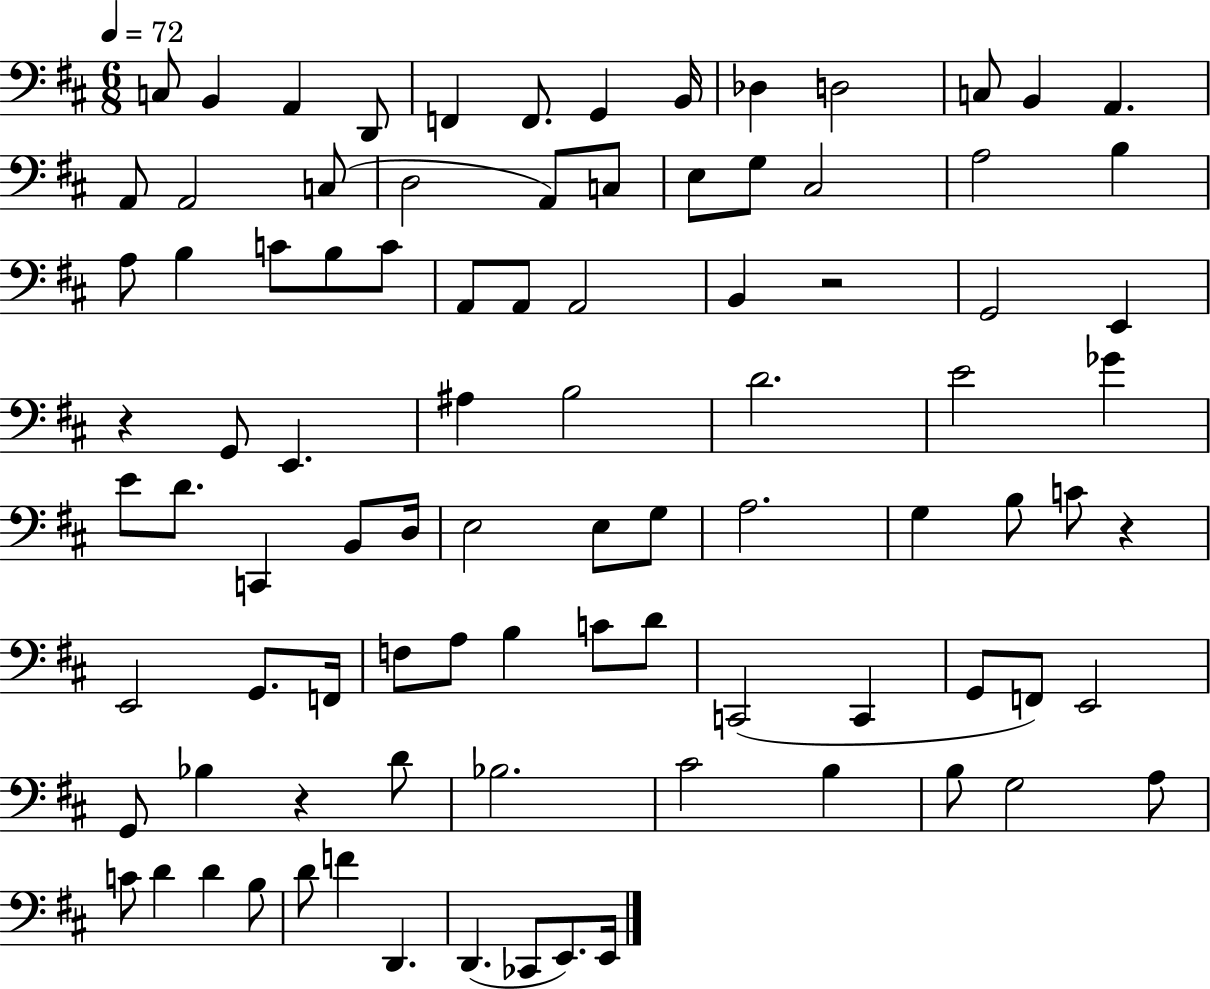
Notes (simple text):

C3/e B2/q A2/q D2/e F2/q F2/e. G2/q B2/s Db3/q D3/h C3/e B2/q A2/q. A2/e A2/h C3/e D3/h A2/e C3/e E3/e G3/e C#3/h A3/h B3/q A3/e B3/q C4/e B3/e C4/e A2/e A2/e A2/h B2/q R/h G2/h E2/q R/q G2/e E2/q. A#3/q B3/h D4/h. E4/h Gb4/q E4/e D4/e. C2/q B2/e D3/s E3/h E3/e G3/e A3/h. G3/q B3/e C4/e R/q E2/h G2/e. F2/s F3/e A3/e B3/q C4/e D4/e C2/h C2/q G2/e F2/e E2/h G2/e Bb3/q R/q D4/e Bb3/h. C#4/h B3/q B3/e G3/h A3/e C4/e D4/q D4/q B3/e D4/e F4/q D2/q. D2/q. Cb2/e E2/e. E2/s